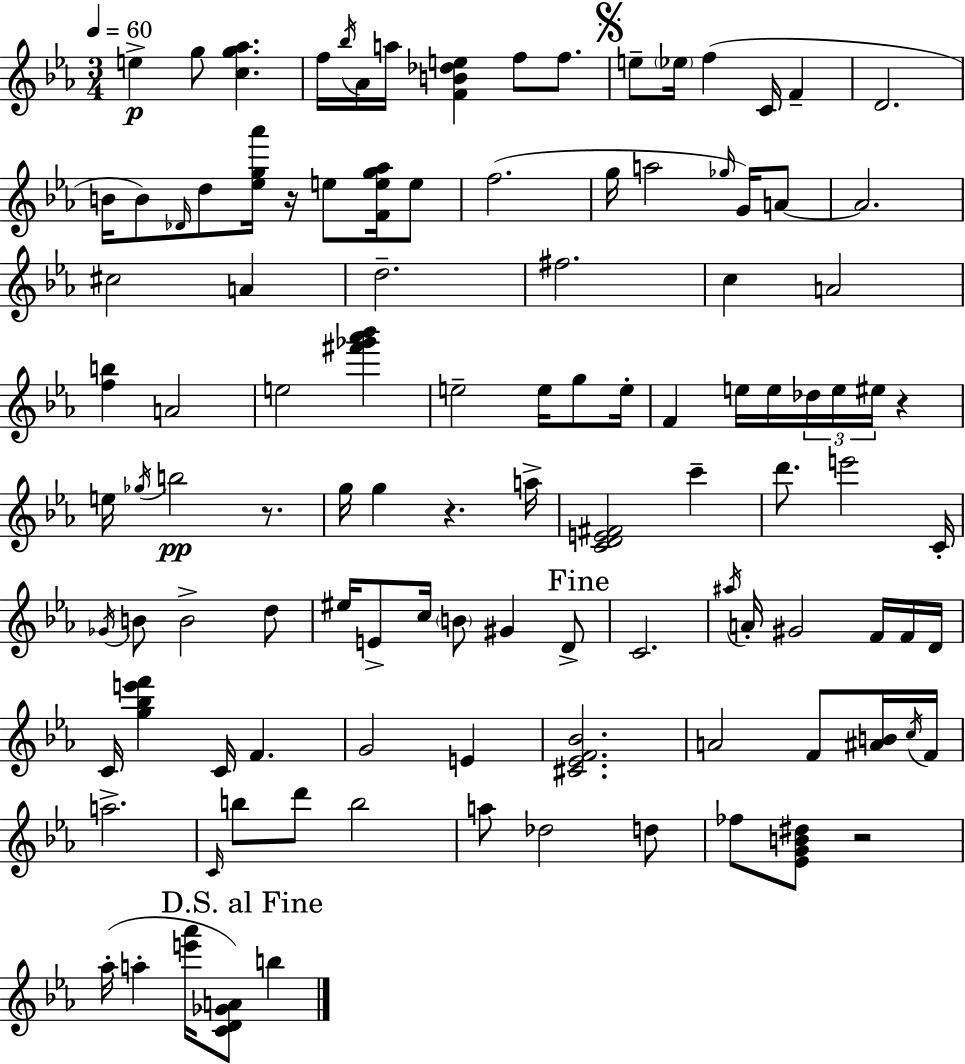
E5/q G5/e [C5,G5,Ab5]/q. F5/s {Bb5/s} Ab4/s A5/s [F4,B4,Db5,E5]/q F5/e F5/e. E5/e Eb5/s F5/q C4/s F4/q D4/h. B4/s B4/e {Db4/s} D5/e [Eb5,G5,Ab6]/s R/s E5/e [F4,E5,G5,Ab5]/s E5/e F5/h. G5/s A5/h {Gb5/s} G4/s A4/e A4/h. C#5/h A4/q D5/h. F#5/h. C5/q A4/h [F5,B5]/q A4/h E5/h [F#6,Gb6,Ab6,Bb6]/q E5/h E5/s G5/e E5/s F4/q E5/s E5/s 3(Db5/s E5/s E#5/s) R/q E5/s {Gb5/s} B5/h R/e. G5/s G5/q R/q. A5/s [C4,D4,E4,F#4]/h C6/q D6/e. E6/h C4/s {Gb4/s} B4/e B4/h D5/e E#5/s E4/e C5/s B4/e G#4/q D4/e C4/h. {A#5/s} A4/s G#4/h F4/s F4/s D4/s C4/s [G5,Bb5,E6,F6]/q C4/s F4/q. G4/h E4/q [C#4,Eb4,F4,Bb4]/h. A4/h F4/e [A#4,B4]/s {C5/s} F4/s A5/h. {C4/s} B5/e D6/e B5/h A5/e Db5/h D5/e Fb5/e [Eb4,G4,B4,D#5]/e R/h Ab5/s A5/q [E6,Ab6]/s [C4,D4,Gb4,A4]/e B5/q